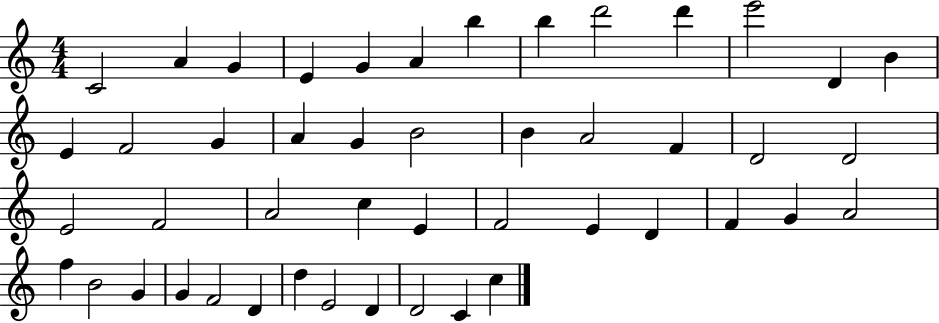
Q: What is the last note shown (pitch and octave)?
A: C5